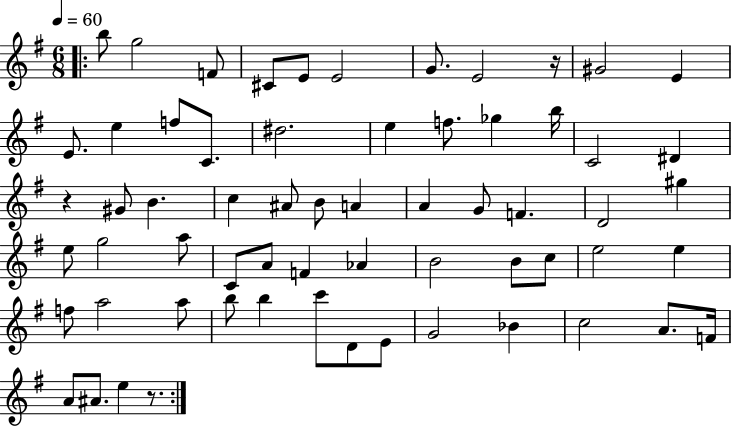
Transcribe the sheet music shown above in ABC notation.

X:1
T:
M:6/8
L:1/8
Q:1/4=60
K:G
|: b g4 =F | ^C E E4 | G3/2 E4 z/2 | ^G4 E2 |
E3/2 e2 =f C3/2 | ^d6 | e2 =f3/2 _g2 b/2 | C4 ^D2 |
z2 ^G B3 | c2 ^A B =A2 | A2 G =F3 | D4 ^g2 |
e g4 a | C A =F2 _A2 | B4 B c | e4 e2 |
=f a4 a | b b2 c' D E | G4 _B2 | c4 A3/2 =F/2 |
A ^A3/2 e2 z3/2 :|